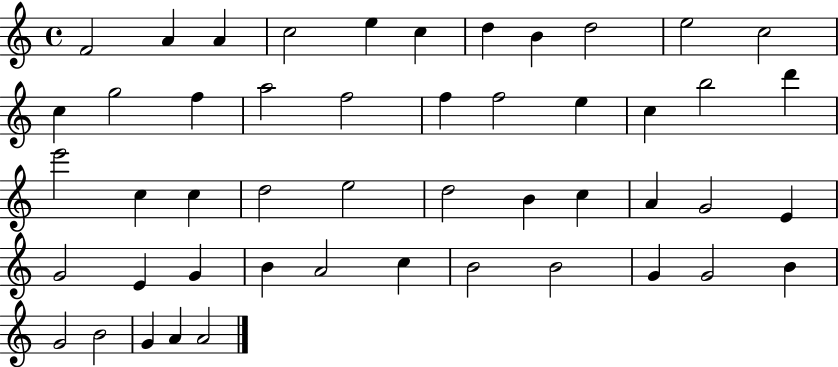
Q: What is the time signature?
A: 4/4